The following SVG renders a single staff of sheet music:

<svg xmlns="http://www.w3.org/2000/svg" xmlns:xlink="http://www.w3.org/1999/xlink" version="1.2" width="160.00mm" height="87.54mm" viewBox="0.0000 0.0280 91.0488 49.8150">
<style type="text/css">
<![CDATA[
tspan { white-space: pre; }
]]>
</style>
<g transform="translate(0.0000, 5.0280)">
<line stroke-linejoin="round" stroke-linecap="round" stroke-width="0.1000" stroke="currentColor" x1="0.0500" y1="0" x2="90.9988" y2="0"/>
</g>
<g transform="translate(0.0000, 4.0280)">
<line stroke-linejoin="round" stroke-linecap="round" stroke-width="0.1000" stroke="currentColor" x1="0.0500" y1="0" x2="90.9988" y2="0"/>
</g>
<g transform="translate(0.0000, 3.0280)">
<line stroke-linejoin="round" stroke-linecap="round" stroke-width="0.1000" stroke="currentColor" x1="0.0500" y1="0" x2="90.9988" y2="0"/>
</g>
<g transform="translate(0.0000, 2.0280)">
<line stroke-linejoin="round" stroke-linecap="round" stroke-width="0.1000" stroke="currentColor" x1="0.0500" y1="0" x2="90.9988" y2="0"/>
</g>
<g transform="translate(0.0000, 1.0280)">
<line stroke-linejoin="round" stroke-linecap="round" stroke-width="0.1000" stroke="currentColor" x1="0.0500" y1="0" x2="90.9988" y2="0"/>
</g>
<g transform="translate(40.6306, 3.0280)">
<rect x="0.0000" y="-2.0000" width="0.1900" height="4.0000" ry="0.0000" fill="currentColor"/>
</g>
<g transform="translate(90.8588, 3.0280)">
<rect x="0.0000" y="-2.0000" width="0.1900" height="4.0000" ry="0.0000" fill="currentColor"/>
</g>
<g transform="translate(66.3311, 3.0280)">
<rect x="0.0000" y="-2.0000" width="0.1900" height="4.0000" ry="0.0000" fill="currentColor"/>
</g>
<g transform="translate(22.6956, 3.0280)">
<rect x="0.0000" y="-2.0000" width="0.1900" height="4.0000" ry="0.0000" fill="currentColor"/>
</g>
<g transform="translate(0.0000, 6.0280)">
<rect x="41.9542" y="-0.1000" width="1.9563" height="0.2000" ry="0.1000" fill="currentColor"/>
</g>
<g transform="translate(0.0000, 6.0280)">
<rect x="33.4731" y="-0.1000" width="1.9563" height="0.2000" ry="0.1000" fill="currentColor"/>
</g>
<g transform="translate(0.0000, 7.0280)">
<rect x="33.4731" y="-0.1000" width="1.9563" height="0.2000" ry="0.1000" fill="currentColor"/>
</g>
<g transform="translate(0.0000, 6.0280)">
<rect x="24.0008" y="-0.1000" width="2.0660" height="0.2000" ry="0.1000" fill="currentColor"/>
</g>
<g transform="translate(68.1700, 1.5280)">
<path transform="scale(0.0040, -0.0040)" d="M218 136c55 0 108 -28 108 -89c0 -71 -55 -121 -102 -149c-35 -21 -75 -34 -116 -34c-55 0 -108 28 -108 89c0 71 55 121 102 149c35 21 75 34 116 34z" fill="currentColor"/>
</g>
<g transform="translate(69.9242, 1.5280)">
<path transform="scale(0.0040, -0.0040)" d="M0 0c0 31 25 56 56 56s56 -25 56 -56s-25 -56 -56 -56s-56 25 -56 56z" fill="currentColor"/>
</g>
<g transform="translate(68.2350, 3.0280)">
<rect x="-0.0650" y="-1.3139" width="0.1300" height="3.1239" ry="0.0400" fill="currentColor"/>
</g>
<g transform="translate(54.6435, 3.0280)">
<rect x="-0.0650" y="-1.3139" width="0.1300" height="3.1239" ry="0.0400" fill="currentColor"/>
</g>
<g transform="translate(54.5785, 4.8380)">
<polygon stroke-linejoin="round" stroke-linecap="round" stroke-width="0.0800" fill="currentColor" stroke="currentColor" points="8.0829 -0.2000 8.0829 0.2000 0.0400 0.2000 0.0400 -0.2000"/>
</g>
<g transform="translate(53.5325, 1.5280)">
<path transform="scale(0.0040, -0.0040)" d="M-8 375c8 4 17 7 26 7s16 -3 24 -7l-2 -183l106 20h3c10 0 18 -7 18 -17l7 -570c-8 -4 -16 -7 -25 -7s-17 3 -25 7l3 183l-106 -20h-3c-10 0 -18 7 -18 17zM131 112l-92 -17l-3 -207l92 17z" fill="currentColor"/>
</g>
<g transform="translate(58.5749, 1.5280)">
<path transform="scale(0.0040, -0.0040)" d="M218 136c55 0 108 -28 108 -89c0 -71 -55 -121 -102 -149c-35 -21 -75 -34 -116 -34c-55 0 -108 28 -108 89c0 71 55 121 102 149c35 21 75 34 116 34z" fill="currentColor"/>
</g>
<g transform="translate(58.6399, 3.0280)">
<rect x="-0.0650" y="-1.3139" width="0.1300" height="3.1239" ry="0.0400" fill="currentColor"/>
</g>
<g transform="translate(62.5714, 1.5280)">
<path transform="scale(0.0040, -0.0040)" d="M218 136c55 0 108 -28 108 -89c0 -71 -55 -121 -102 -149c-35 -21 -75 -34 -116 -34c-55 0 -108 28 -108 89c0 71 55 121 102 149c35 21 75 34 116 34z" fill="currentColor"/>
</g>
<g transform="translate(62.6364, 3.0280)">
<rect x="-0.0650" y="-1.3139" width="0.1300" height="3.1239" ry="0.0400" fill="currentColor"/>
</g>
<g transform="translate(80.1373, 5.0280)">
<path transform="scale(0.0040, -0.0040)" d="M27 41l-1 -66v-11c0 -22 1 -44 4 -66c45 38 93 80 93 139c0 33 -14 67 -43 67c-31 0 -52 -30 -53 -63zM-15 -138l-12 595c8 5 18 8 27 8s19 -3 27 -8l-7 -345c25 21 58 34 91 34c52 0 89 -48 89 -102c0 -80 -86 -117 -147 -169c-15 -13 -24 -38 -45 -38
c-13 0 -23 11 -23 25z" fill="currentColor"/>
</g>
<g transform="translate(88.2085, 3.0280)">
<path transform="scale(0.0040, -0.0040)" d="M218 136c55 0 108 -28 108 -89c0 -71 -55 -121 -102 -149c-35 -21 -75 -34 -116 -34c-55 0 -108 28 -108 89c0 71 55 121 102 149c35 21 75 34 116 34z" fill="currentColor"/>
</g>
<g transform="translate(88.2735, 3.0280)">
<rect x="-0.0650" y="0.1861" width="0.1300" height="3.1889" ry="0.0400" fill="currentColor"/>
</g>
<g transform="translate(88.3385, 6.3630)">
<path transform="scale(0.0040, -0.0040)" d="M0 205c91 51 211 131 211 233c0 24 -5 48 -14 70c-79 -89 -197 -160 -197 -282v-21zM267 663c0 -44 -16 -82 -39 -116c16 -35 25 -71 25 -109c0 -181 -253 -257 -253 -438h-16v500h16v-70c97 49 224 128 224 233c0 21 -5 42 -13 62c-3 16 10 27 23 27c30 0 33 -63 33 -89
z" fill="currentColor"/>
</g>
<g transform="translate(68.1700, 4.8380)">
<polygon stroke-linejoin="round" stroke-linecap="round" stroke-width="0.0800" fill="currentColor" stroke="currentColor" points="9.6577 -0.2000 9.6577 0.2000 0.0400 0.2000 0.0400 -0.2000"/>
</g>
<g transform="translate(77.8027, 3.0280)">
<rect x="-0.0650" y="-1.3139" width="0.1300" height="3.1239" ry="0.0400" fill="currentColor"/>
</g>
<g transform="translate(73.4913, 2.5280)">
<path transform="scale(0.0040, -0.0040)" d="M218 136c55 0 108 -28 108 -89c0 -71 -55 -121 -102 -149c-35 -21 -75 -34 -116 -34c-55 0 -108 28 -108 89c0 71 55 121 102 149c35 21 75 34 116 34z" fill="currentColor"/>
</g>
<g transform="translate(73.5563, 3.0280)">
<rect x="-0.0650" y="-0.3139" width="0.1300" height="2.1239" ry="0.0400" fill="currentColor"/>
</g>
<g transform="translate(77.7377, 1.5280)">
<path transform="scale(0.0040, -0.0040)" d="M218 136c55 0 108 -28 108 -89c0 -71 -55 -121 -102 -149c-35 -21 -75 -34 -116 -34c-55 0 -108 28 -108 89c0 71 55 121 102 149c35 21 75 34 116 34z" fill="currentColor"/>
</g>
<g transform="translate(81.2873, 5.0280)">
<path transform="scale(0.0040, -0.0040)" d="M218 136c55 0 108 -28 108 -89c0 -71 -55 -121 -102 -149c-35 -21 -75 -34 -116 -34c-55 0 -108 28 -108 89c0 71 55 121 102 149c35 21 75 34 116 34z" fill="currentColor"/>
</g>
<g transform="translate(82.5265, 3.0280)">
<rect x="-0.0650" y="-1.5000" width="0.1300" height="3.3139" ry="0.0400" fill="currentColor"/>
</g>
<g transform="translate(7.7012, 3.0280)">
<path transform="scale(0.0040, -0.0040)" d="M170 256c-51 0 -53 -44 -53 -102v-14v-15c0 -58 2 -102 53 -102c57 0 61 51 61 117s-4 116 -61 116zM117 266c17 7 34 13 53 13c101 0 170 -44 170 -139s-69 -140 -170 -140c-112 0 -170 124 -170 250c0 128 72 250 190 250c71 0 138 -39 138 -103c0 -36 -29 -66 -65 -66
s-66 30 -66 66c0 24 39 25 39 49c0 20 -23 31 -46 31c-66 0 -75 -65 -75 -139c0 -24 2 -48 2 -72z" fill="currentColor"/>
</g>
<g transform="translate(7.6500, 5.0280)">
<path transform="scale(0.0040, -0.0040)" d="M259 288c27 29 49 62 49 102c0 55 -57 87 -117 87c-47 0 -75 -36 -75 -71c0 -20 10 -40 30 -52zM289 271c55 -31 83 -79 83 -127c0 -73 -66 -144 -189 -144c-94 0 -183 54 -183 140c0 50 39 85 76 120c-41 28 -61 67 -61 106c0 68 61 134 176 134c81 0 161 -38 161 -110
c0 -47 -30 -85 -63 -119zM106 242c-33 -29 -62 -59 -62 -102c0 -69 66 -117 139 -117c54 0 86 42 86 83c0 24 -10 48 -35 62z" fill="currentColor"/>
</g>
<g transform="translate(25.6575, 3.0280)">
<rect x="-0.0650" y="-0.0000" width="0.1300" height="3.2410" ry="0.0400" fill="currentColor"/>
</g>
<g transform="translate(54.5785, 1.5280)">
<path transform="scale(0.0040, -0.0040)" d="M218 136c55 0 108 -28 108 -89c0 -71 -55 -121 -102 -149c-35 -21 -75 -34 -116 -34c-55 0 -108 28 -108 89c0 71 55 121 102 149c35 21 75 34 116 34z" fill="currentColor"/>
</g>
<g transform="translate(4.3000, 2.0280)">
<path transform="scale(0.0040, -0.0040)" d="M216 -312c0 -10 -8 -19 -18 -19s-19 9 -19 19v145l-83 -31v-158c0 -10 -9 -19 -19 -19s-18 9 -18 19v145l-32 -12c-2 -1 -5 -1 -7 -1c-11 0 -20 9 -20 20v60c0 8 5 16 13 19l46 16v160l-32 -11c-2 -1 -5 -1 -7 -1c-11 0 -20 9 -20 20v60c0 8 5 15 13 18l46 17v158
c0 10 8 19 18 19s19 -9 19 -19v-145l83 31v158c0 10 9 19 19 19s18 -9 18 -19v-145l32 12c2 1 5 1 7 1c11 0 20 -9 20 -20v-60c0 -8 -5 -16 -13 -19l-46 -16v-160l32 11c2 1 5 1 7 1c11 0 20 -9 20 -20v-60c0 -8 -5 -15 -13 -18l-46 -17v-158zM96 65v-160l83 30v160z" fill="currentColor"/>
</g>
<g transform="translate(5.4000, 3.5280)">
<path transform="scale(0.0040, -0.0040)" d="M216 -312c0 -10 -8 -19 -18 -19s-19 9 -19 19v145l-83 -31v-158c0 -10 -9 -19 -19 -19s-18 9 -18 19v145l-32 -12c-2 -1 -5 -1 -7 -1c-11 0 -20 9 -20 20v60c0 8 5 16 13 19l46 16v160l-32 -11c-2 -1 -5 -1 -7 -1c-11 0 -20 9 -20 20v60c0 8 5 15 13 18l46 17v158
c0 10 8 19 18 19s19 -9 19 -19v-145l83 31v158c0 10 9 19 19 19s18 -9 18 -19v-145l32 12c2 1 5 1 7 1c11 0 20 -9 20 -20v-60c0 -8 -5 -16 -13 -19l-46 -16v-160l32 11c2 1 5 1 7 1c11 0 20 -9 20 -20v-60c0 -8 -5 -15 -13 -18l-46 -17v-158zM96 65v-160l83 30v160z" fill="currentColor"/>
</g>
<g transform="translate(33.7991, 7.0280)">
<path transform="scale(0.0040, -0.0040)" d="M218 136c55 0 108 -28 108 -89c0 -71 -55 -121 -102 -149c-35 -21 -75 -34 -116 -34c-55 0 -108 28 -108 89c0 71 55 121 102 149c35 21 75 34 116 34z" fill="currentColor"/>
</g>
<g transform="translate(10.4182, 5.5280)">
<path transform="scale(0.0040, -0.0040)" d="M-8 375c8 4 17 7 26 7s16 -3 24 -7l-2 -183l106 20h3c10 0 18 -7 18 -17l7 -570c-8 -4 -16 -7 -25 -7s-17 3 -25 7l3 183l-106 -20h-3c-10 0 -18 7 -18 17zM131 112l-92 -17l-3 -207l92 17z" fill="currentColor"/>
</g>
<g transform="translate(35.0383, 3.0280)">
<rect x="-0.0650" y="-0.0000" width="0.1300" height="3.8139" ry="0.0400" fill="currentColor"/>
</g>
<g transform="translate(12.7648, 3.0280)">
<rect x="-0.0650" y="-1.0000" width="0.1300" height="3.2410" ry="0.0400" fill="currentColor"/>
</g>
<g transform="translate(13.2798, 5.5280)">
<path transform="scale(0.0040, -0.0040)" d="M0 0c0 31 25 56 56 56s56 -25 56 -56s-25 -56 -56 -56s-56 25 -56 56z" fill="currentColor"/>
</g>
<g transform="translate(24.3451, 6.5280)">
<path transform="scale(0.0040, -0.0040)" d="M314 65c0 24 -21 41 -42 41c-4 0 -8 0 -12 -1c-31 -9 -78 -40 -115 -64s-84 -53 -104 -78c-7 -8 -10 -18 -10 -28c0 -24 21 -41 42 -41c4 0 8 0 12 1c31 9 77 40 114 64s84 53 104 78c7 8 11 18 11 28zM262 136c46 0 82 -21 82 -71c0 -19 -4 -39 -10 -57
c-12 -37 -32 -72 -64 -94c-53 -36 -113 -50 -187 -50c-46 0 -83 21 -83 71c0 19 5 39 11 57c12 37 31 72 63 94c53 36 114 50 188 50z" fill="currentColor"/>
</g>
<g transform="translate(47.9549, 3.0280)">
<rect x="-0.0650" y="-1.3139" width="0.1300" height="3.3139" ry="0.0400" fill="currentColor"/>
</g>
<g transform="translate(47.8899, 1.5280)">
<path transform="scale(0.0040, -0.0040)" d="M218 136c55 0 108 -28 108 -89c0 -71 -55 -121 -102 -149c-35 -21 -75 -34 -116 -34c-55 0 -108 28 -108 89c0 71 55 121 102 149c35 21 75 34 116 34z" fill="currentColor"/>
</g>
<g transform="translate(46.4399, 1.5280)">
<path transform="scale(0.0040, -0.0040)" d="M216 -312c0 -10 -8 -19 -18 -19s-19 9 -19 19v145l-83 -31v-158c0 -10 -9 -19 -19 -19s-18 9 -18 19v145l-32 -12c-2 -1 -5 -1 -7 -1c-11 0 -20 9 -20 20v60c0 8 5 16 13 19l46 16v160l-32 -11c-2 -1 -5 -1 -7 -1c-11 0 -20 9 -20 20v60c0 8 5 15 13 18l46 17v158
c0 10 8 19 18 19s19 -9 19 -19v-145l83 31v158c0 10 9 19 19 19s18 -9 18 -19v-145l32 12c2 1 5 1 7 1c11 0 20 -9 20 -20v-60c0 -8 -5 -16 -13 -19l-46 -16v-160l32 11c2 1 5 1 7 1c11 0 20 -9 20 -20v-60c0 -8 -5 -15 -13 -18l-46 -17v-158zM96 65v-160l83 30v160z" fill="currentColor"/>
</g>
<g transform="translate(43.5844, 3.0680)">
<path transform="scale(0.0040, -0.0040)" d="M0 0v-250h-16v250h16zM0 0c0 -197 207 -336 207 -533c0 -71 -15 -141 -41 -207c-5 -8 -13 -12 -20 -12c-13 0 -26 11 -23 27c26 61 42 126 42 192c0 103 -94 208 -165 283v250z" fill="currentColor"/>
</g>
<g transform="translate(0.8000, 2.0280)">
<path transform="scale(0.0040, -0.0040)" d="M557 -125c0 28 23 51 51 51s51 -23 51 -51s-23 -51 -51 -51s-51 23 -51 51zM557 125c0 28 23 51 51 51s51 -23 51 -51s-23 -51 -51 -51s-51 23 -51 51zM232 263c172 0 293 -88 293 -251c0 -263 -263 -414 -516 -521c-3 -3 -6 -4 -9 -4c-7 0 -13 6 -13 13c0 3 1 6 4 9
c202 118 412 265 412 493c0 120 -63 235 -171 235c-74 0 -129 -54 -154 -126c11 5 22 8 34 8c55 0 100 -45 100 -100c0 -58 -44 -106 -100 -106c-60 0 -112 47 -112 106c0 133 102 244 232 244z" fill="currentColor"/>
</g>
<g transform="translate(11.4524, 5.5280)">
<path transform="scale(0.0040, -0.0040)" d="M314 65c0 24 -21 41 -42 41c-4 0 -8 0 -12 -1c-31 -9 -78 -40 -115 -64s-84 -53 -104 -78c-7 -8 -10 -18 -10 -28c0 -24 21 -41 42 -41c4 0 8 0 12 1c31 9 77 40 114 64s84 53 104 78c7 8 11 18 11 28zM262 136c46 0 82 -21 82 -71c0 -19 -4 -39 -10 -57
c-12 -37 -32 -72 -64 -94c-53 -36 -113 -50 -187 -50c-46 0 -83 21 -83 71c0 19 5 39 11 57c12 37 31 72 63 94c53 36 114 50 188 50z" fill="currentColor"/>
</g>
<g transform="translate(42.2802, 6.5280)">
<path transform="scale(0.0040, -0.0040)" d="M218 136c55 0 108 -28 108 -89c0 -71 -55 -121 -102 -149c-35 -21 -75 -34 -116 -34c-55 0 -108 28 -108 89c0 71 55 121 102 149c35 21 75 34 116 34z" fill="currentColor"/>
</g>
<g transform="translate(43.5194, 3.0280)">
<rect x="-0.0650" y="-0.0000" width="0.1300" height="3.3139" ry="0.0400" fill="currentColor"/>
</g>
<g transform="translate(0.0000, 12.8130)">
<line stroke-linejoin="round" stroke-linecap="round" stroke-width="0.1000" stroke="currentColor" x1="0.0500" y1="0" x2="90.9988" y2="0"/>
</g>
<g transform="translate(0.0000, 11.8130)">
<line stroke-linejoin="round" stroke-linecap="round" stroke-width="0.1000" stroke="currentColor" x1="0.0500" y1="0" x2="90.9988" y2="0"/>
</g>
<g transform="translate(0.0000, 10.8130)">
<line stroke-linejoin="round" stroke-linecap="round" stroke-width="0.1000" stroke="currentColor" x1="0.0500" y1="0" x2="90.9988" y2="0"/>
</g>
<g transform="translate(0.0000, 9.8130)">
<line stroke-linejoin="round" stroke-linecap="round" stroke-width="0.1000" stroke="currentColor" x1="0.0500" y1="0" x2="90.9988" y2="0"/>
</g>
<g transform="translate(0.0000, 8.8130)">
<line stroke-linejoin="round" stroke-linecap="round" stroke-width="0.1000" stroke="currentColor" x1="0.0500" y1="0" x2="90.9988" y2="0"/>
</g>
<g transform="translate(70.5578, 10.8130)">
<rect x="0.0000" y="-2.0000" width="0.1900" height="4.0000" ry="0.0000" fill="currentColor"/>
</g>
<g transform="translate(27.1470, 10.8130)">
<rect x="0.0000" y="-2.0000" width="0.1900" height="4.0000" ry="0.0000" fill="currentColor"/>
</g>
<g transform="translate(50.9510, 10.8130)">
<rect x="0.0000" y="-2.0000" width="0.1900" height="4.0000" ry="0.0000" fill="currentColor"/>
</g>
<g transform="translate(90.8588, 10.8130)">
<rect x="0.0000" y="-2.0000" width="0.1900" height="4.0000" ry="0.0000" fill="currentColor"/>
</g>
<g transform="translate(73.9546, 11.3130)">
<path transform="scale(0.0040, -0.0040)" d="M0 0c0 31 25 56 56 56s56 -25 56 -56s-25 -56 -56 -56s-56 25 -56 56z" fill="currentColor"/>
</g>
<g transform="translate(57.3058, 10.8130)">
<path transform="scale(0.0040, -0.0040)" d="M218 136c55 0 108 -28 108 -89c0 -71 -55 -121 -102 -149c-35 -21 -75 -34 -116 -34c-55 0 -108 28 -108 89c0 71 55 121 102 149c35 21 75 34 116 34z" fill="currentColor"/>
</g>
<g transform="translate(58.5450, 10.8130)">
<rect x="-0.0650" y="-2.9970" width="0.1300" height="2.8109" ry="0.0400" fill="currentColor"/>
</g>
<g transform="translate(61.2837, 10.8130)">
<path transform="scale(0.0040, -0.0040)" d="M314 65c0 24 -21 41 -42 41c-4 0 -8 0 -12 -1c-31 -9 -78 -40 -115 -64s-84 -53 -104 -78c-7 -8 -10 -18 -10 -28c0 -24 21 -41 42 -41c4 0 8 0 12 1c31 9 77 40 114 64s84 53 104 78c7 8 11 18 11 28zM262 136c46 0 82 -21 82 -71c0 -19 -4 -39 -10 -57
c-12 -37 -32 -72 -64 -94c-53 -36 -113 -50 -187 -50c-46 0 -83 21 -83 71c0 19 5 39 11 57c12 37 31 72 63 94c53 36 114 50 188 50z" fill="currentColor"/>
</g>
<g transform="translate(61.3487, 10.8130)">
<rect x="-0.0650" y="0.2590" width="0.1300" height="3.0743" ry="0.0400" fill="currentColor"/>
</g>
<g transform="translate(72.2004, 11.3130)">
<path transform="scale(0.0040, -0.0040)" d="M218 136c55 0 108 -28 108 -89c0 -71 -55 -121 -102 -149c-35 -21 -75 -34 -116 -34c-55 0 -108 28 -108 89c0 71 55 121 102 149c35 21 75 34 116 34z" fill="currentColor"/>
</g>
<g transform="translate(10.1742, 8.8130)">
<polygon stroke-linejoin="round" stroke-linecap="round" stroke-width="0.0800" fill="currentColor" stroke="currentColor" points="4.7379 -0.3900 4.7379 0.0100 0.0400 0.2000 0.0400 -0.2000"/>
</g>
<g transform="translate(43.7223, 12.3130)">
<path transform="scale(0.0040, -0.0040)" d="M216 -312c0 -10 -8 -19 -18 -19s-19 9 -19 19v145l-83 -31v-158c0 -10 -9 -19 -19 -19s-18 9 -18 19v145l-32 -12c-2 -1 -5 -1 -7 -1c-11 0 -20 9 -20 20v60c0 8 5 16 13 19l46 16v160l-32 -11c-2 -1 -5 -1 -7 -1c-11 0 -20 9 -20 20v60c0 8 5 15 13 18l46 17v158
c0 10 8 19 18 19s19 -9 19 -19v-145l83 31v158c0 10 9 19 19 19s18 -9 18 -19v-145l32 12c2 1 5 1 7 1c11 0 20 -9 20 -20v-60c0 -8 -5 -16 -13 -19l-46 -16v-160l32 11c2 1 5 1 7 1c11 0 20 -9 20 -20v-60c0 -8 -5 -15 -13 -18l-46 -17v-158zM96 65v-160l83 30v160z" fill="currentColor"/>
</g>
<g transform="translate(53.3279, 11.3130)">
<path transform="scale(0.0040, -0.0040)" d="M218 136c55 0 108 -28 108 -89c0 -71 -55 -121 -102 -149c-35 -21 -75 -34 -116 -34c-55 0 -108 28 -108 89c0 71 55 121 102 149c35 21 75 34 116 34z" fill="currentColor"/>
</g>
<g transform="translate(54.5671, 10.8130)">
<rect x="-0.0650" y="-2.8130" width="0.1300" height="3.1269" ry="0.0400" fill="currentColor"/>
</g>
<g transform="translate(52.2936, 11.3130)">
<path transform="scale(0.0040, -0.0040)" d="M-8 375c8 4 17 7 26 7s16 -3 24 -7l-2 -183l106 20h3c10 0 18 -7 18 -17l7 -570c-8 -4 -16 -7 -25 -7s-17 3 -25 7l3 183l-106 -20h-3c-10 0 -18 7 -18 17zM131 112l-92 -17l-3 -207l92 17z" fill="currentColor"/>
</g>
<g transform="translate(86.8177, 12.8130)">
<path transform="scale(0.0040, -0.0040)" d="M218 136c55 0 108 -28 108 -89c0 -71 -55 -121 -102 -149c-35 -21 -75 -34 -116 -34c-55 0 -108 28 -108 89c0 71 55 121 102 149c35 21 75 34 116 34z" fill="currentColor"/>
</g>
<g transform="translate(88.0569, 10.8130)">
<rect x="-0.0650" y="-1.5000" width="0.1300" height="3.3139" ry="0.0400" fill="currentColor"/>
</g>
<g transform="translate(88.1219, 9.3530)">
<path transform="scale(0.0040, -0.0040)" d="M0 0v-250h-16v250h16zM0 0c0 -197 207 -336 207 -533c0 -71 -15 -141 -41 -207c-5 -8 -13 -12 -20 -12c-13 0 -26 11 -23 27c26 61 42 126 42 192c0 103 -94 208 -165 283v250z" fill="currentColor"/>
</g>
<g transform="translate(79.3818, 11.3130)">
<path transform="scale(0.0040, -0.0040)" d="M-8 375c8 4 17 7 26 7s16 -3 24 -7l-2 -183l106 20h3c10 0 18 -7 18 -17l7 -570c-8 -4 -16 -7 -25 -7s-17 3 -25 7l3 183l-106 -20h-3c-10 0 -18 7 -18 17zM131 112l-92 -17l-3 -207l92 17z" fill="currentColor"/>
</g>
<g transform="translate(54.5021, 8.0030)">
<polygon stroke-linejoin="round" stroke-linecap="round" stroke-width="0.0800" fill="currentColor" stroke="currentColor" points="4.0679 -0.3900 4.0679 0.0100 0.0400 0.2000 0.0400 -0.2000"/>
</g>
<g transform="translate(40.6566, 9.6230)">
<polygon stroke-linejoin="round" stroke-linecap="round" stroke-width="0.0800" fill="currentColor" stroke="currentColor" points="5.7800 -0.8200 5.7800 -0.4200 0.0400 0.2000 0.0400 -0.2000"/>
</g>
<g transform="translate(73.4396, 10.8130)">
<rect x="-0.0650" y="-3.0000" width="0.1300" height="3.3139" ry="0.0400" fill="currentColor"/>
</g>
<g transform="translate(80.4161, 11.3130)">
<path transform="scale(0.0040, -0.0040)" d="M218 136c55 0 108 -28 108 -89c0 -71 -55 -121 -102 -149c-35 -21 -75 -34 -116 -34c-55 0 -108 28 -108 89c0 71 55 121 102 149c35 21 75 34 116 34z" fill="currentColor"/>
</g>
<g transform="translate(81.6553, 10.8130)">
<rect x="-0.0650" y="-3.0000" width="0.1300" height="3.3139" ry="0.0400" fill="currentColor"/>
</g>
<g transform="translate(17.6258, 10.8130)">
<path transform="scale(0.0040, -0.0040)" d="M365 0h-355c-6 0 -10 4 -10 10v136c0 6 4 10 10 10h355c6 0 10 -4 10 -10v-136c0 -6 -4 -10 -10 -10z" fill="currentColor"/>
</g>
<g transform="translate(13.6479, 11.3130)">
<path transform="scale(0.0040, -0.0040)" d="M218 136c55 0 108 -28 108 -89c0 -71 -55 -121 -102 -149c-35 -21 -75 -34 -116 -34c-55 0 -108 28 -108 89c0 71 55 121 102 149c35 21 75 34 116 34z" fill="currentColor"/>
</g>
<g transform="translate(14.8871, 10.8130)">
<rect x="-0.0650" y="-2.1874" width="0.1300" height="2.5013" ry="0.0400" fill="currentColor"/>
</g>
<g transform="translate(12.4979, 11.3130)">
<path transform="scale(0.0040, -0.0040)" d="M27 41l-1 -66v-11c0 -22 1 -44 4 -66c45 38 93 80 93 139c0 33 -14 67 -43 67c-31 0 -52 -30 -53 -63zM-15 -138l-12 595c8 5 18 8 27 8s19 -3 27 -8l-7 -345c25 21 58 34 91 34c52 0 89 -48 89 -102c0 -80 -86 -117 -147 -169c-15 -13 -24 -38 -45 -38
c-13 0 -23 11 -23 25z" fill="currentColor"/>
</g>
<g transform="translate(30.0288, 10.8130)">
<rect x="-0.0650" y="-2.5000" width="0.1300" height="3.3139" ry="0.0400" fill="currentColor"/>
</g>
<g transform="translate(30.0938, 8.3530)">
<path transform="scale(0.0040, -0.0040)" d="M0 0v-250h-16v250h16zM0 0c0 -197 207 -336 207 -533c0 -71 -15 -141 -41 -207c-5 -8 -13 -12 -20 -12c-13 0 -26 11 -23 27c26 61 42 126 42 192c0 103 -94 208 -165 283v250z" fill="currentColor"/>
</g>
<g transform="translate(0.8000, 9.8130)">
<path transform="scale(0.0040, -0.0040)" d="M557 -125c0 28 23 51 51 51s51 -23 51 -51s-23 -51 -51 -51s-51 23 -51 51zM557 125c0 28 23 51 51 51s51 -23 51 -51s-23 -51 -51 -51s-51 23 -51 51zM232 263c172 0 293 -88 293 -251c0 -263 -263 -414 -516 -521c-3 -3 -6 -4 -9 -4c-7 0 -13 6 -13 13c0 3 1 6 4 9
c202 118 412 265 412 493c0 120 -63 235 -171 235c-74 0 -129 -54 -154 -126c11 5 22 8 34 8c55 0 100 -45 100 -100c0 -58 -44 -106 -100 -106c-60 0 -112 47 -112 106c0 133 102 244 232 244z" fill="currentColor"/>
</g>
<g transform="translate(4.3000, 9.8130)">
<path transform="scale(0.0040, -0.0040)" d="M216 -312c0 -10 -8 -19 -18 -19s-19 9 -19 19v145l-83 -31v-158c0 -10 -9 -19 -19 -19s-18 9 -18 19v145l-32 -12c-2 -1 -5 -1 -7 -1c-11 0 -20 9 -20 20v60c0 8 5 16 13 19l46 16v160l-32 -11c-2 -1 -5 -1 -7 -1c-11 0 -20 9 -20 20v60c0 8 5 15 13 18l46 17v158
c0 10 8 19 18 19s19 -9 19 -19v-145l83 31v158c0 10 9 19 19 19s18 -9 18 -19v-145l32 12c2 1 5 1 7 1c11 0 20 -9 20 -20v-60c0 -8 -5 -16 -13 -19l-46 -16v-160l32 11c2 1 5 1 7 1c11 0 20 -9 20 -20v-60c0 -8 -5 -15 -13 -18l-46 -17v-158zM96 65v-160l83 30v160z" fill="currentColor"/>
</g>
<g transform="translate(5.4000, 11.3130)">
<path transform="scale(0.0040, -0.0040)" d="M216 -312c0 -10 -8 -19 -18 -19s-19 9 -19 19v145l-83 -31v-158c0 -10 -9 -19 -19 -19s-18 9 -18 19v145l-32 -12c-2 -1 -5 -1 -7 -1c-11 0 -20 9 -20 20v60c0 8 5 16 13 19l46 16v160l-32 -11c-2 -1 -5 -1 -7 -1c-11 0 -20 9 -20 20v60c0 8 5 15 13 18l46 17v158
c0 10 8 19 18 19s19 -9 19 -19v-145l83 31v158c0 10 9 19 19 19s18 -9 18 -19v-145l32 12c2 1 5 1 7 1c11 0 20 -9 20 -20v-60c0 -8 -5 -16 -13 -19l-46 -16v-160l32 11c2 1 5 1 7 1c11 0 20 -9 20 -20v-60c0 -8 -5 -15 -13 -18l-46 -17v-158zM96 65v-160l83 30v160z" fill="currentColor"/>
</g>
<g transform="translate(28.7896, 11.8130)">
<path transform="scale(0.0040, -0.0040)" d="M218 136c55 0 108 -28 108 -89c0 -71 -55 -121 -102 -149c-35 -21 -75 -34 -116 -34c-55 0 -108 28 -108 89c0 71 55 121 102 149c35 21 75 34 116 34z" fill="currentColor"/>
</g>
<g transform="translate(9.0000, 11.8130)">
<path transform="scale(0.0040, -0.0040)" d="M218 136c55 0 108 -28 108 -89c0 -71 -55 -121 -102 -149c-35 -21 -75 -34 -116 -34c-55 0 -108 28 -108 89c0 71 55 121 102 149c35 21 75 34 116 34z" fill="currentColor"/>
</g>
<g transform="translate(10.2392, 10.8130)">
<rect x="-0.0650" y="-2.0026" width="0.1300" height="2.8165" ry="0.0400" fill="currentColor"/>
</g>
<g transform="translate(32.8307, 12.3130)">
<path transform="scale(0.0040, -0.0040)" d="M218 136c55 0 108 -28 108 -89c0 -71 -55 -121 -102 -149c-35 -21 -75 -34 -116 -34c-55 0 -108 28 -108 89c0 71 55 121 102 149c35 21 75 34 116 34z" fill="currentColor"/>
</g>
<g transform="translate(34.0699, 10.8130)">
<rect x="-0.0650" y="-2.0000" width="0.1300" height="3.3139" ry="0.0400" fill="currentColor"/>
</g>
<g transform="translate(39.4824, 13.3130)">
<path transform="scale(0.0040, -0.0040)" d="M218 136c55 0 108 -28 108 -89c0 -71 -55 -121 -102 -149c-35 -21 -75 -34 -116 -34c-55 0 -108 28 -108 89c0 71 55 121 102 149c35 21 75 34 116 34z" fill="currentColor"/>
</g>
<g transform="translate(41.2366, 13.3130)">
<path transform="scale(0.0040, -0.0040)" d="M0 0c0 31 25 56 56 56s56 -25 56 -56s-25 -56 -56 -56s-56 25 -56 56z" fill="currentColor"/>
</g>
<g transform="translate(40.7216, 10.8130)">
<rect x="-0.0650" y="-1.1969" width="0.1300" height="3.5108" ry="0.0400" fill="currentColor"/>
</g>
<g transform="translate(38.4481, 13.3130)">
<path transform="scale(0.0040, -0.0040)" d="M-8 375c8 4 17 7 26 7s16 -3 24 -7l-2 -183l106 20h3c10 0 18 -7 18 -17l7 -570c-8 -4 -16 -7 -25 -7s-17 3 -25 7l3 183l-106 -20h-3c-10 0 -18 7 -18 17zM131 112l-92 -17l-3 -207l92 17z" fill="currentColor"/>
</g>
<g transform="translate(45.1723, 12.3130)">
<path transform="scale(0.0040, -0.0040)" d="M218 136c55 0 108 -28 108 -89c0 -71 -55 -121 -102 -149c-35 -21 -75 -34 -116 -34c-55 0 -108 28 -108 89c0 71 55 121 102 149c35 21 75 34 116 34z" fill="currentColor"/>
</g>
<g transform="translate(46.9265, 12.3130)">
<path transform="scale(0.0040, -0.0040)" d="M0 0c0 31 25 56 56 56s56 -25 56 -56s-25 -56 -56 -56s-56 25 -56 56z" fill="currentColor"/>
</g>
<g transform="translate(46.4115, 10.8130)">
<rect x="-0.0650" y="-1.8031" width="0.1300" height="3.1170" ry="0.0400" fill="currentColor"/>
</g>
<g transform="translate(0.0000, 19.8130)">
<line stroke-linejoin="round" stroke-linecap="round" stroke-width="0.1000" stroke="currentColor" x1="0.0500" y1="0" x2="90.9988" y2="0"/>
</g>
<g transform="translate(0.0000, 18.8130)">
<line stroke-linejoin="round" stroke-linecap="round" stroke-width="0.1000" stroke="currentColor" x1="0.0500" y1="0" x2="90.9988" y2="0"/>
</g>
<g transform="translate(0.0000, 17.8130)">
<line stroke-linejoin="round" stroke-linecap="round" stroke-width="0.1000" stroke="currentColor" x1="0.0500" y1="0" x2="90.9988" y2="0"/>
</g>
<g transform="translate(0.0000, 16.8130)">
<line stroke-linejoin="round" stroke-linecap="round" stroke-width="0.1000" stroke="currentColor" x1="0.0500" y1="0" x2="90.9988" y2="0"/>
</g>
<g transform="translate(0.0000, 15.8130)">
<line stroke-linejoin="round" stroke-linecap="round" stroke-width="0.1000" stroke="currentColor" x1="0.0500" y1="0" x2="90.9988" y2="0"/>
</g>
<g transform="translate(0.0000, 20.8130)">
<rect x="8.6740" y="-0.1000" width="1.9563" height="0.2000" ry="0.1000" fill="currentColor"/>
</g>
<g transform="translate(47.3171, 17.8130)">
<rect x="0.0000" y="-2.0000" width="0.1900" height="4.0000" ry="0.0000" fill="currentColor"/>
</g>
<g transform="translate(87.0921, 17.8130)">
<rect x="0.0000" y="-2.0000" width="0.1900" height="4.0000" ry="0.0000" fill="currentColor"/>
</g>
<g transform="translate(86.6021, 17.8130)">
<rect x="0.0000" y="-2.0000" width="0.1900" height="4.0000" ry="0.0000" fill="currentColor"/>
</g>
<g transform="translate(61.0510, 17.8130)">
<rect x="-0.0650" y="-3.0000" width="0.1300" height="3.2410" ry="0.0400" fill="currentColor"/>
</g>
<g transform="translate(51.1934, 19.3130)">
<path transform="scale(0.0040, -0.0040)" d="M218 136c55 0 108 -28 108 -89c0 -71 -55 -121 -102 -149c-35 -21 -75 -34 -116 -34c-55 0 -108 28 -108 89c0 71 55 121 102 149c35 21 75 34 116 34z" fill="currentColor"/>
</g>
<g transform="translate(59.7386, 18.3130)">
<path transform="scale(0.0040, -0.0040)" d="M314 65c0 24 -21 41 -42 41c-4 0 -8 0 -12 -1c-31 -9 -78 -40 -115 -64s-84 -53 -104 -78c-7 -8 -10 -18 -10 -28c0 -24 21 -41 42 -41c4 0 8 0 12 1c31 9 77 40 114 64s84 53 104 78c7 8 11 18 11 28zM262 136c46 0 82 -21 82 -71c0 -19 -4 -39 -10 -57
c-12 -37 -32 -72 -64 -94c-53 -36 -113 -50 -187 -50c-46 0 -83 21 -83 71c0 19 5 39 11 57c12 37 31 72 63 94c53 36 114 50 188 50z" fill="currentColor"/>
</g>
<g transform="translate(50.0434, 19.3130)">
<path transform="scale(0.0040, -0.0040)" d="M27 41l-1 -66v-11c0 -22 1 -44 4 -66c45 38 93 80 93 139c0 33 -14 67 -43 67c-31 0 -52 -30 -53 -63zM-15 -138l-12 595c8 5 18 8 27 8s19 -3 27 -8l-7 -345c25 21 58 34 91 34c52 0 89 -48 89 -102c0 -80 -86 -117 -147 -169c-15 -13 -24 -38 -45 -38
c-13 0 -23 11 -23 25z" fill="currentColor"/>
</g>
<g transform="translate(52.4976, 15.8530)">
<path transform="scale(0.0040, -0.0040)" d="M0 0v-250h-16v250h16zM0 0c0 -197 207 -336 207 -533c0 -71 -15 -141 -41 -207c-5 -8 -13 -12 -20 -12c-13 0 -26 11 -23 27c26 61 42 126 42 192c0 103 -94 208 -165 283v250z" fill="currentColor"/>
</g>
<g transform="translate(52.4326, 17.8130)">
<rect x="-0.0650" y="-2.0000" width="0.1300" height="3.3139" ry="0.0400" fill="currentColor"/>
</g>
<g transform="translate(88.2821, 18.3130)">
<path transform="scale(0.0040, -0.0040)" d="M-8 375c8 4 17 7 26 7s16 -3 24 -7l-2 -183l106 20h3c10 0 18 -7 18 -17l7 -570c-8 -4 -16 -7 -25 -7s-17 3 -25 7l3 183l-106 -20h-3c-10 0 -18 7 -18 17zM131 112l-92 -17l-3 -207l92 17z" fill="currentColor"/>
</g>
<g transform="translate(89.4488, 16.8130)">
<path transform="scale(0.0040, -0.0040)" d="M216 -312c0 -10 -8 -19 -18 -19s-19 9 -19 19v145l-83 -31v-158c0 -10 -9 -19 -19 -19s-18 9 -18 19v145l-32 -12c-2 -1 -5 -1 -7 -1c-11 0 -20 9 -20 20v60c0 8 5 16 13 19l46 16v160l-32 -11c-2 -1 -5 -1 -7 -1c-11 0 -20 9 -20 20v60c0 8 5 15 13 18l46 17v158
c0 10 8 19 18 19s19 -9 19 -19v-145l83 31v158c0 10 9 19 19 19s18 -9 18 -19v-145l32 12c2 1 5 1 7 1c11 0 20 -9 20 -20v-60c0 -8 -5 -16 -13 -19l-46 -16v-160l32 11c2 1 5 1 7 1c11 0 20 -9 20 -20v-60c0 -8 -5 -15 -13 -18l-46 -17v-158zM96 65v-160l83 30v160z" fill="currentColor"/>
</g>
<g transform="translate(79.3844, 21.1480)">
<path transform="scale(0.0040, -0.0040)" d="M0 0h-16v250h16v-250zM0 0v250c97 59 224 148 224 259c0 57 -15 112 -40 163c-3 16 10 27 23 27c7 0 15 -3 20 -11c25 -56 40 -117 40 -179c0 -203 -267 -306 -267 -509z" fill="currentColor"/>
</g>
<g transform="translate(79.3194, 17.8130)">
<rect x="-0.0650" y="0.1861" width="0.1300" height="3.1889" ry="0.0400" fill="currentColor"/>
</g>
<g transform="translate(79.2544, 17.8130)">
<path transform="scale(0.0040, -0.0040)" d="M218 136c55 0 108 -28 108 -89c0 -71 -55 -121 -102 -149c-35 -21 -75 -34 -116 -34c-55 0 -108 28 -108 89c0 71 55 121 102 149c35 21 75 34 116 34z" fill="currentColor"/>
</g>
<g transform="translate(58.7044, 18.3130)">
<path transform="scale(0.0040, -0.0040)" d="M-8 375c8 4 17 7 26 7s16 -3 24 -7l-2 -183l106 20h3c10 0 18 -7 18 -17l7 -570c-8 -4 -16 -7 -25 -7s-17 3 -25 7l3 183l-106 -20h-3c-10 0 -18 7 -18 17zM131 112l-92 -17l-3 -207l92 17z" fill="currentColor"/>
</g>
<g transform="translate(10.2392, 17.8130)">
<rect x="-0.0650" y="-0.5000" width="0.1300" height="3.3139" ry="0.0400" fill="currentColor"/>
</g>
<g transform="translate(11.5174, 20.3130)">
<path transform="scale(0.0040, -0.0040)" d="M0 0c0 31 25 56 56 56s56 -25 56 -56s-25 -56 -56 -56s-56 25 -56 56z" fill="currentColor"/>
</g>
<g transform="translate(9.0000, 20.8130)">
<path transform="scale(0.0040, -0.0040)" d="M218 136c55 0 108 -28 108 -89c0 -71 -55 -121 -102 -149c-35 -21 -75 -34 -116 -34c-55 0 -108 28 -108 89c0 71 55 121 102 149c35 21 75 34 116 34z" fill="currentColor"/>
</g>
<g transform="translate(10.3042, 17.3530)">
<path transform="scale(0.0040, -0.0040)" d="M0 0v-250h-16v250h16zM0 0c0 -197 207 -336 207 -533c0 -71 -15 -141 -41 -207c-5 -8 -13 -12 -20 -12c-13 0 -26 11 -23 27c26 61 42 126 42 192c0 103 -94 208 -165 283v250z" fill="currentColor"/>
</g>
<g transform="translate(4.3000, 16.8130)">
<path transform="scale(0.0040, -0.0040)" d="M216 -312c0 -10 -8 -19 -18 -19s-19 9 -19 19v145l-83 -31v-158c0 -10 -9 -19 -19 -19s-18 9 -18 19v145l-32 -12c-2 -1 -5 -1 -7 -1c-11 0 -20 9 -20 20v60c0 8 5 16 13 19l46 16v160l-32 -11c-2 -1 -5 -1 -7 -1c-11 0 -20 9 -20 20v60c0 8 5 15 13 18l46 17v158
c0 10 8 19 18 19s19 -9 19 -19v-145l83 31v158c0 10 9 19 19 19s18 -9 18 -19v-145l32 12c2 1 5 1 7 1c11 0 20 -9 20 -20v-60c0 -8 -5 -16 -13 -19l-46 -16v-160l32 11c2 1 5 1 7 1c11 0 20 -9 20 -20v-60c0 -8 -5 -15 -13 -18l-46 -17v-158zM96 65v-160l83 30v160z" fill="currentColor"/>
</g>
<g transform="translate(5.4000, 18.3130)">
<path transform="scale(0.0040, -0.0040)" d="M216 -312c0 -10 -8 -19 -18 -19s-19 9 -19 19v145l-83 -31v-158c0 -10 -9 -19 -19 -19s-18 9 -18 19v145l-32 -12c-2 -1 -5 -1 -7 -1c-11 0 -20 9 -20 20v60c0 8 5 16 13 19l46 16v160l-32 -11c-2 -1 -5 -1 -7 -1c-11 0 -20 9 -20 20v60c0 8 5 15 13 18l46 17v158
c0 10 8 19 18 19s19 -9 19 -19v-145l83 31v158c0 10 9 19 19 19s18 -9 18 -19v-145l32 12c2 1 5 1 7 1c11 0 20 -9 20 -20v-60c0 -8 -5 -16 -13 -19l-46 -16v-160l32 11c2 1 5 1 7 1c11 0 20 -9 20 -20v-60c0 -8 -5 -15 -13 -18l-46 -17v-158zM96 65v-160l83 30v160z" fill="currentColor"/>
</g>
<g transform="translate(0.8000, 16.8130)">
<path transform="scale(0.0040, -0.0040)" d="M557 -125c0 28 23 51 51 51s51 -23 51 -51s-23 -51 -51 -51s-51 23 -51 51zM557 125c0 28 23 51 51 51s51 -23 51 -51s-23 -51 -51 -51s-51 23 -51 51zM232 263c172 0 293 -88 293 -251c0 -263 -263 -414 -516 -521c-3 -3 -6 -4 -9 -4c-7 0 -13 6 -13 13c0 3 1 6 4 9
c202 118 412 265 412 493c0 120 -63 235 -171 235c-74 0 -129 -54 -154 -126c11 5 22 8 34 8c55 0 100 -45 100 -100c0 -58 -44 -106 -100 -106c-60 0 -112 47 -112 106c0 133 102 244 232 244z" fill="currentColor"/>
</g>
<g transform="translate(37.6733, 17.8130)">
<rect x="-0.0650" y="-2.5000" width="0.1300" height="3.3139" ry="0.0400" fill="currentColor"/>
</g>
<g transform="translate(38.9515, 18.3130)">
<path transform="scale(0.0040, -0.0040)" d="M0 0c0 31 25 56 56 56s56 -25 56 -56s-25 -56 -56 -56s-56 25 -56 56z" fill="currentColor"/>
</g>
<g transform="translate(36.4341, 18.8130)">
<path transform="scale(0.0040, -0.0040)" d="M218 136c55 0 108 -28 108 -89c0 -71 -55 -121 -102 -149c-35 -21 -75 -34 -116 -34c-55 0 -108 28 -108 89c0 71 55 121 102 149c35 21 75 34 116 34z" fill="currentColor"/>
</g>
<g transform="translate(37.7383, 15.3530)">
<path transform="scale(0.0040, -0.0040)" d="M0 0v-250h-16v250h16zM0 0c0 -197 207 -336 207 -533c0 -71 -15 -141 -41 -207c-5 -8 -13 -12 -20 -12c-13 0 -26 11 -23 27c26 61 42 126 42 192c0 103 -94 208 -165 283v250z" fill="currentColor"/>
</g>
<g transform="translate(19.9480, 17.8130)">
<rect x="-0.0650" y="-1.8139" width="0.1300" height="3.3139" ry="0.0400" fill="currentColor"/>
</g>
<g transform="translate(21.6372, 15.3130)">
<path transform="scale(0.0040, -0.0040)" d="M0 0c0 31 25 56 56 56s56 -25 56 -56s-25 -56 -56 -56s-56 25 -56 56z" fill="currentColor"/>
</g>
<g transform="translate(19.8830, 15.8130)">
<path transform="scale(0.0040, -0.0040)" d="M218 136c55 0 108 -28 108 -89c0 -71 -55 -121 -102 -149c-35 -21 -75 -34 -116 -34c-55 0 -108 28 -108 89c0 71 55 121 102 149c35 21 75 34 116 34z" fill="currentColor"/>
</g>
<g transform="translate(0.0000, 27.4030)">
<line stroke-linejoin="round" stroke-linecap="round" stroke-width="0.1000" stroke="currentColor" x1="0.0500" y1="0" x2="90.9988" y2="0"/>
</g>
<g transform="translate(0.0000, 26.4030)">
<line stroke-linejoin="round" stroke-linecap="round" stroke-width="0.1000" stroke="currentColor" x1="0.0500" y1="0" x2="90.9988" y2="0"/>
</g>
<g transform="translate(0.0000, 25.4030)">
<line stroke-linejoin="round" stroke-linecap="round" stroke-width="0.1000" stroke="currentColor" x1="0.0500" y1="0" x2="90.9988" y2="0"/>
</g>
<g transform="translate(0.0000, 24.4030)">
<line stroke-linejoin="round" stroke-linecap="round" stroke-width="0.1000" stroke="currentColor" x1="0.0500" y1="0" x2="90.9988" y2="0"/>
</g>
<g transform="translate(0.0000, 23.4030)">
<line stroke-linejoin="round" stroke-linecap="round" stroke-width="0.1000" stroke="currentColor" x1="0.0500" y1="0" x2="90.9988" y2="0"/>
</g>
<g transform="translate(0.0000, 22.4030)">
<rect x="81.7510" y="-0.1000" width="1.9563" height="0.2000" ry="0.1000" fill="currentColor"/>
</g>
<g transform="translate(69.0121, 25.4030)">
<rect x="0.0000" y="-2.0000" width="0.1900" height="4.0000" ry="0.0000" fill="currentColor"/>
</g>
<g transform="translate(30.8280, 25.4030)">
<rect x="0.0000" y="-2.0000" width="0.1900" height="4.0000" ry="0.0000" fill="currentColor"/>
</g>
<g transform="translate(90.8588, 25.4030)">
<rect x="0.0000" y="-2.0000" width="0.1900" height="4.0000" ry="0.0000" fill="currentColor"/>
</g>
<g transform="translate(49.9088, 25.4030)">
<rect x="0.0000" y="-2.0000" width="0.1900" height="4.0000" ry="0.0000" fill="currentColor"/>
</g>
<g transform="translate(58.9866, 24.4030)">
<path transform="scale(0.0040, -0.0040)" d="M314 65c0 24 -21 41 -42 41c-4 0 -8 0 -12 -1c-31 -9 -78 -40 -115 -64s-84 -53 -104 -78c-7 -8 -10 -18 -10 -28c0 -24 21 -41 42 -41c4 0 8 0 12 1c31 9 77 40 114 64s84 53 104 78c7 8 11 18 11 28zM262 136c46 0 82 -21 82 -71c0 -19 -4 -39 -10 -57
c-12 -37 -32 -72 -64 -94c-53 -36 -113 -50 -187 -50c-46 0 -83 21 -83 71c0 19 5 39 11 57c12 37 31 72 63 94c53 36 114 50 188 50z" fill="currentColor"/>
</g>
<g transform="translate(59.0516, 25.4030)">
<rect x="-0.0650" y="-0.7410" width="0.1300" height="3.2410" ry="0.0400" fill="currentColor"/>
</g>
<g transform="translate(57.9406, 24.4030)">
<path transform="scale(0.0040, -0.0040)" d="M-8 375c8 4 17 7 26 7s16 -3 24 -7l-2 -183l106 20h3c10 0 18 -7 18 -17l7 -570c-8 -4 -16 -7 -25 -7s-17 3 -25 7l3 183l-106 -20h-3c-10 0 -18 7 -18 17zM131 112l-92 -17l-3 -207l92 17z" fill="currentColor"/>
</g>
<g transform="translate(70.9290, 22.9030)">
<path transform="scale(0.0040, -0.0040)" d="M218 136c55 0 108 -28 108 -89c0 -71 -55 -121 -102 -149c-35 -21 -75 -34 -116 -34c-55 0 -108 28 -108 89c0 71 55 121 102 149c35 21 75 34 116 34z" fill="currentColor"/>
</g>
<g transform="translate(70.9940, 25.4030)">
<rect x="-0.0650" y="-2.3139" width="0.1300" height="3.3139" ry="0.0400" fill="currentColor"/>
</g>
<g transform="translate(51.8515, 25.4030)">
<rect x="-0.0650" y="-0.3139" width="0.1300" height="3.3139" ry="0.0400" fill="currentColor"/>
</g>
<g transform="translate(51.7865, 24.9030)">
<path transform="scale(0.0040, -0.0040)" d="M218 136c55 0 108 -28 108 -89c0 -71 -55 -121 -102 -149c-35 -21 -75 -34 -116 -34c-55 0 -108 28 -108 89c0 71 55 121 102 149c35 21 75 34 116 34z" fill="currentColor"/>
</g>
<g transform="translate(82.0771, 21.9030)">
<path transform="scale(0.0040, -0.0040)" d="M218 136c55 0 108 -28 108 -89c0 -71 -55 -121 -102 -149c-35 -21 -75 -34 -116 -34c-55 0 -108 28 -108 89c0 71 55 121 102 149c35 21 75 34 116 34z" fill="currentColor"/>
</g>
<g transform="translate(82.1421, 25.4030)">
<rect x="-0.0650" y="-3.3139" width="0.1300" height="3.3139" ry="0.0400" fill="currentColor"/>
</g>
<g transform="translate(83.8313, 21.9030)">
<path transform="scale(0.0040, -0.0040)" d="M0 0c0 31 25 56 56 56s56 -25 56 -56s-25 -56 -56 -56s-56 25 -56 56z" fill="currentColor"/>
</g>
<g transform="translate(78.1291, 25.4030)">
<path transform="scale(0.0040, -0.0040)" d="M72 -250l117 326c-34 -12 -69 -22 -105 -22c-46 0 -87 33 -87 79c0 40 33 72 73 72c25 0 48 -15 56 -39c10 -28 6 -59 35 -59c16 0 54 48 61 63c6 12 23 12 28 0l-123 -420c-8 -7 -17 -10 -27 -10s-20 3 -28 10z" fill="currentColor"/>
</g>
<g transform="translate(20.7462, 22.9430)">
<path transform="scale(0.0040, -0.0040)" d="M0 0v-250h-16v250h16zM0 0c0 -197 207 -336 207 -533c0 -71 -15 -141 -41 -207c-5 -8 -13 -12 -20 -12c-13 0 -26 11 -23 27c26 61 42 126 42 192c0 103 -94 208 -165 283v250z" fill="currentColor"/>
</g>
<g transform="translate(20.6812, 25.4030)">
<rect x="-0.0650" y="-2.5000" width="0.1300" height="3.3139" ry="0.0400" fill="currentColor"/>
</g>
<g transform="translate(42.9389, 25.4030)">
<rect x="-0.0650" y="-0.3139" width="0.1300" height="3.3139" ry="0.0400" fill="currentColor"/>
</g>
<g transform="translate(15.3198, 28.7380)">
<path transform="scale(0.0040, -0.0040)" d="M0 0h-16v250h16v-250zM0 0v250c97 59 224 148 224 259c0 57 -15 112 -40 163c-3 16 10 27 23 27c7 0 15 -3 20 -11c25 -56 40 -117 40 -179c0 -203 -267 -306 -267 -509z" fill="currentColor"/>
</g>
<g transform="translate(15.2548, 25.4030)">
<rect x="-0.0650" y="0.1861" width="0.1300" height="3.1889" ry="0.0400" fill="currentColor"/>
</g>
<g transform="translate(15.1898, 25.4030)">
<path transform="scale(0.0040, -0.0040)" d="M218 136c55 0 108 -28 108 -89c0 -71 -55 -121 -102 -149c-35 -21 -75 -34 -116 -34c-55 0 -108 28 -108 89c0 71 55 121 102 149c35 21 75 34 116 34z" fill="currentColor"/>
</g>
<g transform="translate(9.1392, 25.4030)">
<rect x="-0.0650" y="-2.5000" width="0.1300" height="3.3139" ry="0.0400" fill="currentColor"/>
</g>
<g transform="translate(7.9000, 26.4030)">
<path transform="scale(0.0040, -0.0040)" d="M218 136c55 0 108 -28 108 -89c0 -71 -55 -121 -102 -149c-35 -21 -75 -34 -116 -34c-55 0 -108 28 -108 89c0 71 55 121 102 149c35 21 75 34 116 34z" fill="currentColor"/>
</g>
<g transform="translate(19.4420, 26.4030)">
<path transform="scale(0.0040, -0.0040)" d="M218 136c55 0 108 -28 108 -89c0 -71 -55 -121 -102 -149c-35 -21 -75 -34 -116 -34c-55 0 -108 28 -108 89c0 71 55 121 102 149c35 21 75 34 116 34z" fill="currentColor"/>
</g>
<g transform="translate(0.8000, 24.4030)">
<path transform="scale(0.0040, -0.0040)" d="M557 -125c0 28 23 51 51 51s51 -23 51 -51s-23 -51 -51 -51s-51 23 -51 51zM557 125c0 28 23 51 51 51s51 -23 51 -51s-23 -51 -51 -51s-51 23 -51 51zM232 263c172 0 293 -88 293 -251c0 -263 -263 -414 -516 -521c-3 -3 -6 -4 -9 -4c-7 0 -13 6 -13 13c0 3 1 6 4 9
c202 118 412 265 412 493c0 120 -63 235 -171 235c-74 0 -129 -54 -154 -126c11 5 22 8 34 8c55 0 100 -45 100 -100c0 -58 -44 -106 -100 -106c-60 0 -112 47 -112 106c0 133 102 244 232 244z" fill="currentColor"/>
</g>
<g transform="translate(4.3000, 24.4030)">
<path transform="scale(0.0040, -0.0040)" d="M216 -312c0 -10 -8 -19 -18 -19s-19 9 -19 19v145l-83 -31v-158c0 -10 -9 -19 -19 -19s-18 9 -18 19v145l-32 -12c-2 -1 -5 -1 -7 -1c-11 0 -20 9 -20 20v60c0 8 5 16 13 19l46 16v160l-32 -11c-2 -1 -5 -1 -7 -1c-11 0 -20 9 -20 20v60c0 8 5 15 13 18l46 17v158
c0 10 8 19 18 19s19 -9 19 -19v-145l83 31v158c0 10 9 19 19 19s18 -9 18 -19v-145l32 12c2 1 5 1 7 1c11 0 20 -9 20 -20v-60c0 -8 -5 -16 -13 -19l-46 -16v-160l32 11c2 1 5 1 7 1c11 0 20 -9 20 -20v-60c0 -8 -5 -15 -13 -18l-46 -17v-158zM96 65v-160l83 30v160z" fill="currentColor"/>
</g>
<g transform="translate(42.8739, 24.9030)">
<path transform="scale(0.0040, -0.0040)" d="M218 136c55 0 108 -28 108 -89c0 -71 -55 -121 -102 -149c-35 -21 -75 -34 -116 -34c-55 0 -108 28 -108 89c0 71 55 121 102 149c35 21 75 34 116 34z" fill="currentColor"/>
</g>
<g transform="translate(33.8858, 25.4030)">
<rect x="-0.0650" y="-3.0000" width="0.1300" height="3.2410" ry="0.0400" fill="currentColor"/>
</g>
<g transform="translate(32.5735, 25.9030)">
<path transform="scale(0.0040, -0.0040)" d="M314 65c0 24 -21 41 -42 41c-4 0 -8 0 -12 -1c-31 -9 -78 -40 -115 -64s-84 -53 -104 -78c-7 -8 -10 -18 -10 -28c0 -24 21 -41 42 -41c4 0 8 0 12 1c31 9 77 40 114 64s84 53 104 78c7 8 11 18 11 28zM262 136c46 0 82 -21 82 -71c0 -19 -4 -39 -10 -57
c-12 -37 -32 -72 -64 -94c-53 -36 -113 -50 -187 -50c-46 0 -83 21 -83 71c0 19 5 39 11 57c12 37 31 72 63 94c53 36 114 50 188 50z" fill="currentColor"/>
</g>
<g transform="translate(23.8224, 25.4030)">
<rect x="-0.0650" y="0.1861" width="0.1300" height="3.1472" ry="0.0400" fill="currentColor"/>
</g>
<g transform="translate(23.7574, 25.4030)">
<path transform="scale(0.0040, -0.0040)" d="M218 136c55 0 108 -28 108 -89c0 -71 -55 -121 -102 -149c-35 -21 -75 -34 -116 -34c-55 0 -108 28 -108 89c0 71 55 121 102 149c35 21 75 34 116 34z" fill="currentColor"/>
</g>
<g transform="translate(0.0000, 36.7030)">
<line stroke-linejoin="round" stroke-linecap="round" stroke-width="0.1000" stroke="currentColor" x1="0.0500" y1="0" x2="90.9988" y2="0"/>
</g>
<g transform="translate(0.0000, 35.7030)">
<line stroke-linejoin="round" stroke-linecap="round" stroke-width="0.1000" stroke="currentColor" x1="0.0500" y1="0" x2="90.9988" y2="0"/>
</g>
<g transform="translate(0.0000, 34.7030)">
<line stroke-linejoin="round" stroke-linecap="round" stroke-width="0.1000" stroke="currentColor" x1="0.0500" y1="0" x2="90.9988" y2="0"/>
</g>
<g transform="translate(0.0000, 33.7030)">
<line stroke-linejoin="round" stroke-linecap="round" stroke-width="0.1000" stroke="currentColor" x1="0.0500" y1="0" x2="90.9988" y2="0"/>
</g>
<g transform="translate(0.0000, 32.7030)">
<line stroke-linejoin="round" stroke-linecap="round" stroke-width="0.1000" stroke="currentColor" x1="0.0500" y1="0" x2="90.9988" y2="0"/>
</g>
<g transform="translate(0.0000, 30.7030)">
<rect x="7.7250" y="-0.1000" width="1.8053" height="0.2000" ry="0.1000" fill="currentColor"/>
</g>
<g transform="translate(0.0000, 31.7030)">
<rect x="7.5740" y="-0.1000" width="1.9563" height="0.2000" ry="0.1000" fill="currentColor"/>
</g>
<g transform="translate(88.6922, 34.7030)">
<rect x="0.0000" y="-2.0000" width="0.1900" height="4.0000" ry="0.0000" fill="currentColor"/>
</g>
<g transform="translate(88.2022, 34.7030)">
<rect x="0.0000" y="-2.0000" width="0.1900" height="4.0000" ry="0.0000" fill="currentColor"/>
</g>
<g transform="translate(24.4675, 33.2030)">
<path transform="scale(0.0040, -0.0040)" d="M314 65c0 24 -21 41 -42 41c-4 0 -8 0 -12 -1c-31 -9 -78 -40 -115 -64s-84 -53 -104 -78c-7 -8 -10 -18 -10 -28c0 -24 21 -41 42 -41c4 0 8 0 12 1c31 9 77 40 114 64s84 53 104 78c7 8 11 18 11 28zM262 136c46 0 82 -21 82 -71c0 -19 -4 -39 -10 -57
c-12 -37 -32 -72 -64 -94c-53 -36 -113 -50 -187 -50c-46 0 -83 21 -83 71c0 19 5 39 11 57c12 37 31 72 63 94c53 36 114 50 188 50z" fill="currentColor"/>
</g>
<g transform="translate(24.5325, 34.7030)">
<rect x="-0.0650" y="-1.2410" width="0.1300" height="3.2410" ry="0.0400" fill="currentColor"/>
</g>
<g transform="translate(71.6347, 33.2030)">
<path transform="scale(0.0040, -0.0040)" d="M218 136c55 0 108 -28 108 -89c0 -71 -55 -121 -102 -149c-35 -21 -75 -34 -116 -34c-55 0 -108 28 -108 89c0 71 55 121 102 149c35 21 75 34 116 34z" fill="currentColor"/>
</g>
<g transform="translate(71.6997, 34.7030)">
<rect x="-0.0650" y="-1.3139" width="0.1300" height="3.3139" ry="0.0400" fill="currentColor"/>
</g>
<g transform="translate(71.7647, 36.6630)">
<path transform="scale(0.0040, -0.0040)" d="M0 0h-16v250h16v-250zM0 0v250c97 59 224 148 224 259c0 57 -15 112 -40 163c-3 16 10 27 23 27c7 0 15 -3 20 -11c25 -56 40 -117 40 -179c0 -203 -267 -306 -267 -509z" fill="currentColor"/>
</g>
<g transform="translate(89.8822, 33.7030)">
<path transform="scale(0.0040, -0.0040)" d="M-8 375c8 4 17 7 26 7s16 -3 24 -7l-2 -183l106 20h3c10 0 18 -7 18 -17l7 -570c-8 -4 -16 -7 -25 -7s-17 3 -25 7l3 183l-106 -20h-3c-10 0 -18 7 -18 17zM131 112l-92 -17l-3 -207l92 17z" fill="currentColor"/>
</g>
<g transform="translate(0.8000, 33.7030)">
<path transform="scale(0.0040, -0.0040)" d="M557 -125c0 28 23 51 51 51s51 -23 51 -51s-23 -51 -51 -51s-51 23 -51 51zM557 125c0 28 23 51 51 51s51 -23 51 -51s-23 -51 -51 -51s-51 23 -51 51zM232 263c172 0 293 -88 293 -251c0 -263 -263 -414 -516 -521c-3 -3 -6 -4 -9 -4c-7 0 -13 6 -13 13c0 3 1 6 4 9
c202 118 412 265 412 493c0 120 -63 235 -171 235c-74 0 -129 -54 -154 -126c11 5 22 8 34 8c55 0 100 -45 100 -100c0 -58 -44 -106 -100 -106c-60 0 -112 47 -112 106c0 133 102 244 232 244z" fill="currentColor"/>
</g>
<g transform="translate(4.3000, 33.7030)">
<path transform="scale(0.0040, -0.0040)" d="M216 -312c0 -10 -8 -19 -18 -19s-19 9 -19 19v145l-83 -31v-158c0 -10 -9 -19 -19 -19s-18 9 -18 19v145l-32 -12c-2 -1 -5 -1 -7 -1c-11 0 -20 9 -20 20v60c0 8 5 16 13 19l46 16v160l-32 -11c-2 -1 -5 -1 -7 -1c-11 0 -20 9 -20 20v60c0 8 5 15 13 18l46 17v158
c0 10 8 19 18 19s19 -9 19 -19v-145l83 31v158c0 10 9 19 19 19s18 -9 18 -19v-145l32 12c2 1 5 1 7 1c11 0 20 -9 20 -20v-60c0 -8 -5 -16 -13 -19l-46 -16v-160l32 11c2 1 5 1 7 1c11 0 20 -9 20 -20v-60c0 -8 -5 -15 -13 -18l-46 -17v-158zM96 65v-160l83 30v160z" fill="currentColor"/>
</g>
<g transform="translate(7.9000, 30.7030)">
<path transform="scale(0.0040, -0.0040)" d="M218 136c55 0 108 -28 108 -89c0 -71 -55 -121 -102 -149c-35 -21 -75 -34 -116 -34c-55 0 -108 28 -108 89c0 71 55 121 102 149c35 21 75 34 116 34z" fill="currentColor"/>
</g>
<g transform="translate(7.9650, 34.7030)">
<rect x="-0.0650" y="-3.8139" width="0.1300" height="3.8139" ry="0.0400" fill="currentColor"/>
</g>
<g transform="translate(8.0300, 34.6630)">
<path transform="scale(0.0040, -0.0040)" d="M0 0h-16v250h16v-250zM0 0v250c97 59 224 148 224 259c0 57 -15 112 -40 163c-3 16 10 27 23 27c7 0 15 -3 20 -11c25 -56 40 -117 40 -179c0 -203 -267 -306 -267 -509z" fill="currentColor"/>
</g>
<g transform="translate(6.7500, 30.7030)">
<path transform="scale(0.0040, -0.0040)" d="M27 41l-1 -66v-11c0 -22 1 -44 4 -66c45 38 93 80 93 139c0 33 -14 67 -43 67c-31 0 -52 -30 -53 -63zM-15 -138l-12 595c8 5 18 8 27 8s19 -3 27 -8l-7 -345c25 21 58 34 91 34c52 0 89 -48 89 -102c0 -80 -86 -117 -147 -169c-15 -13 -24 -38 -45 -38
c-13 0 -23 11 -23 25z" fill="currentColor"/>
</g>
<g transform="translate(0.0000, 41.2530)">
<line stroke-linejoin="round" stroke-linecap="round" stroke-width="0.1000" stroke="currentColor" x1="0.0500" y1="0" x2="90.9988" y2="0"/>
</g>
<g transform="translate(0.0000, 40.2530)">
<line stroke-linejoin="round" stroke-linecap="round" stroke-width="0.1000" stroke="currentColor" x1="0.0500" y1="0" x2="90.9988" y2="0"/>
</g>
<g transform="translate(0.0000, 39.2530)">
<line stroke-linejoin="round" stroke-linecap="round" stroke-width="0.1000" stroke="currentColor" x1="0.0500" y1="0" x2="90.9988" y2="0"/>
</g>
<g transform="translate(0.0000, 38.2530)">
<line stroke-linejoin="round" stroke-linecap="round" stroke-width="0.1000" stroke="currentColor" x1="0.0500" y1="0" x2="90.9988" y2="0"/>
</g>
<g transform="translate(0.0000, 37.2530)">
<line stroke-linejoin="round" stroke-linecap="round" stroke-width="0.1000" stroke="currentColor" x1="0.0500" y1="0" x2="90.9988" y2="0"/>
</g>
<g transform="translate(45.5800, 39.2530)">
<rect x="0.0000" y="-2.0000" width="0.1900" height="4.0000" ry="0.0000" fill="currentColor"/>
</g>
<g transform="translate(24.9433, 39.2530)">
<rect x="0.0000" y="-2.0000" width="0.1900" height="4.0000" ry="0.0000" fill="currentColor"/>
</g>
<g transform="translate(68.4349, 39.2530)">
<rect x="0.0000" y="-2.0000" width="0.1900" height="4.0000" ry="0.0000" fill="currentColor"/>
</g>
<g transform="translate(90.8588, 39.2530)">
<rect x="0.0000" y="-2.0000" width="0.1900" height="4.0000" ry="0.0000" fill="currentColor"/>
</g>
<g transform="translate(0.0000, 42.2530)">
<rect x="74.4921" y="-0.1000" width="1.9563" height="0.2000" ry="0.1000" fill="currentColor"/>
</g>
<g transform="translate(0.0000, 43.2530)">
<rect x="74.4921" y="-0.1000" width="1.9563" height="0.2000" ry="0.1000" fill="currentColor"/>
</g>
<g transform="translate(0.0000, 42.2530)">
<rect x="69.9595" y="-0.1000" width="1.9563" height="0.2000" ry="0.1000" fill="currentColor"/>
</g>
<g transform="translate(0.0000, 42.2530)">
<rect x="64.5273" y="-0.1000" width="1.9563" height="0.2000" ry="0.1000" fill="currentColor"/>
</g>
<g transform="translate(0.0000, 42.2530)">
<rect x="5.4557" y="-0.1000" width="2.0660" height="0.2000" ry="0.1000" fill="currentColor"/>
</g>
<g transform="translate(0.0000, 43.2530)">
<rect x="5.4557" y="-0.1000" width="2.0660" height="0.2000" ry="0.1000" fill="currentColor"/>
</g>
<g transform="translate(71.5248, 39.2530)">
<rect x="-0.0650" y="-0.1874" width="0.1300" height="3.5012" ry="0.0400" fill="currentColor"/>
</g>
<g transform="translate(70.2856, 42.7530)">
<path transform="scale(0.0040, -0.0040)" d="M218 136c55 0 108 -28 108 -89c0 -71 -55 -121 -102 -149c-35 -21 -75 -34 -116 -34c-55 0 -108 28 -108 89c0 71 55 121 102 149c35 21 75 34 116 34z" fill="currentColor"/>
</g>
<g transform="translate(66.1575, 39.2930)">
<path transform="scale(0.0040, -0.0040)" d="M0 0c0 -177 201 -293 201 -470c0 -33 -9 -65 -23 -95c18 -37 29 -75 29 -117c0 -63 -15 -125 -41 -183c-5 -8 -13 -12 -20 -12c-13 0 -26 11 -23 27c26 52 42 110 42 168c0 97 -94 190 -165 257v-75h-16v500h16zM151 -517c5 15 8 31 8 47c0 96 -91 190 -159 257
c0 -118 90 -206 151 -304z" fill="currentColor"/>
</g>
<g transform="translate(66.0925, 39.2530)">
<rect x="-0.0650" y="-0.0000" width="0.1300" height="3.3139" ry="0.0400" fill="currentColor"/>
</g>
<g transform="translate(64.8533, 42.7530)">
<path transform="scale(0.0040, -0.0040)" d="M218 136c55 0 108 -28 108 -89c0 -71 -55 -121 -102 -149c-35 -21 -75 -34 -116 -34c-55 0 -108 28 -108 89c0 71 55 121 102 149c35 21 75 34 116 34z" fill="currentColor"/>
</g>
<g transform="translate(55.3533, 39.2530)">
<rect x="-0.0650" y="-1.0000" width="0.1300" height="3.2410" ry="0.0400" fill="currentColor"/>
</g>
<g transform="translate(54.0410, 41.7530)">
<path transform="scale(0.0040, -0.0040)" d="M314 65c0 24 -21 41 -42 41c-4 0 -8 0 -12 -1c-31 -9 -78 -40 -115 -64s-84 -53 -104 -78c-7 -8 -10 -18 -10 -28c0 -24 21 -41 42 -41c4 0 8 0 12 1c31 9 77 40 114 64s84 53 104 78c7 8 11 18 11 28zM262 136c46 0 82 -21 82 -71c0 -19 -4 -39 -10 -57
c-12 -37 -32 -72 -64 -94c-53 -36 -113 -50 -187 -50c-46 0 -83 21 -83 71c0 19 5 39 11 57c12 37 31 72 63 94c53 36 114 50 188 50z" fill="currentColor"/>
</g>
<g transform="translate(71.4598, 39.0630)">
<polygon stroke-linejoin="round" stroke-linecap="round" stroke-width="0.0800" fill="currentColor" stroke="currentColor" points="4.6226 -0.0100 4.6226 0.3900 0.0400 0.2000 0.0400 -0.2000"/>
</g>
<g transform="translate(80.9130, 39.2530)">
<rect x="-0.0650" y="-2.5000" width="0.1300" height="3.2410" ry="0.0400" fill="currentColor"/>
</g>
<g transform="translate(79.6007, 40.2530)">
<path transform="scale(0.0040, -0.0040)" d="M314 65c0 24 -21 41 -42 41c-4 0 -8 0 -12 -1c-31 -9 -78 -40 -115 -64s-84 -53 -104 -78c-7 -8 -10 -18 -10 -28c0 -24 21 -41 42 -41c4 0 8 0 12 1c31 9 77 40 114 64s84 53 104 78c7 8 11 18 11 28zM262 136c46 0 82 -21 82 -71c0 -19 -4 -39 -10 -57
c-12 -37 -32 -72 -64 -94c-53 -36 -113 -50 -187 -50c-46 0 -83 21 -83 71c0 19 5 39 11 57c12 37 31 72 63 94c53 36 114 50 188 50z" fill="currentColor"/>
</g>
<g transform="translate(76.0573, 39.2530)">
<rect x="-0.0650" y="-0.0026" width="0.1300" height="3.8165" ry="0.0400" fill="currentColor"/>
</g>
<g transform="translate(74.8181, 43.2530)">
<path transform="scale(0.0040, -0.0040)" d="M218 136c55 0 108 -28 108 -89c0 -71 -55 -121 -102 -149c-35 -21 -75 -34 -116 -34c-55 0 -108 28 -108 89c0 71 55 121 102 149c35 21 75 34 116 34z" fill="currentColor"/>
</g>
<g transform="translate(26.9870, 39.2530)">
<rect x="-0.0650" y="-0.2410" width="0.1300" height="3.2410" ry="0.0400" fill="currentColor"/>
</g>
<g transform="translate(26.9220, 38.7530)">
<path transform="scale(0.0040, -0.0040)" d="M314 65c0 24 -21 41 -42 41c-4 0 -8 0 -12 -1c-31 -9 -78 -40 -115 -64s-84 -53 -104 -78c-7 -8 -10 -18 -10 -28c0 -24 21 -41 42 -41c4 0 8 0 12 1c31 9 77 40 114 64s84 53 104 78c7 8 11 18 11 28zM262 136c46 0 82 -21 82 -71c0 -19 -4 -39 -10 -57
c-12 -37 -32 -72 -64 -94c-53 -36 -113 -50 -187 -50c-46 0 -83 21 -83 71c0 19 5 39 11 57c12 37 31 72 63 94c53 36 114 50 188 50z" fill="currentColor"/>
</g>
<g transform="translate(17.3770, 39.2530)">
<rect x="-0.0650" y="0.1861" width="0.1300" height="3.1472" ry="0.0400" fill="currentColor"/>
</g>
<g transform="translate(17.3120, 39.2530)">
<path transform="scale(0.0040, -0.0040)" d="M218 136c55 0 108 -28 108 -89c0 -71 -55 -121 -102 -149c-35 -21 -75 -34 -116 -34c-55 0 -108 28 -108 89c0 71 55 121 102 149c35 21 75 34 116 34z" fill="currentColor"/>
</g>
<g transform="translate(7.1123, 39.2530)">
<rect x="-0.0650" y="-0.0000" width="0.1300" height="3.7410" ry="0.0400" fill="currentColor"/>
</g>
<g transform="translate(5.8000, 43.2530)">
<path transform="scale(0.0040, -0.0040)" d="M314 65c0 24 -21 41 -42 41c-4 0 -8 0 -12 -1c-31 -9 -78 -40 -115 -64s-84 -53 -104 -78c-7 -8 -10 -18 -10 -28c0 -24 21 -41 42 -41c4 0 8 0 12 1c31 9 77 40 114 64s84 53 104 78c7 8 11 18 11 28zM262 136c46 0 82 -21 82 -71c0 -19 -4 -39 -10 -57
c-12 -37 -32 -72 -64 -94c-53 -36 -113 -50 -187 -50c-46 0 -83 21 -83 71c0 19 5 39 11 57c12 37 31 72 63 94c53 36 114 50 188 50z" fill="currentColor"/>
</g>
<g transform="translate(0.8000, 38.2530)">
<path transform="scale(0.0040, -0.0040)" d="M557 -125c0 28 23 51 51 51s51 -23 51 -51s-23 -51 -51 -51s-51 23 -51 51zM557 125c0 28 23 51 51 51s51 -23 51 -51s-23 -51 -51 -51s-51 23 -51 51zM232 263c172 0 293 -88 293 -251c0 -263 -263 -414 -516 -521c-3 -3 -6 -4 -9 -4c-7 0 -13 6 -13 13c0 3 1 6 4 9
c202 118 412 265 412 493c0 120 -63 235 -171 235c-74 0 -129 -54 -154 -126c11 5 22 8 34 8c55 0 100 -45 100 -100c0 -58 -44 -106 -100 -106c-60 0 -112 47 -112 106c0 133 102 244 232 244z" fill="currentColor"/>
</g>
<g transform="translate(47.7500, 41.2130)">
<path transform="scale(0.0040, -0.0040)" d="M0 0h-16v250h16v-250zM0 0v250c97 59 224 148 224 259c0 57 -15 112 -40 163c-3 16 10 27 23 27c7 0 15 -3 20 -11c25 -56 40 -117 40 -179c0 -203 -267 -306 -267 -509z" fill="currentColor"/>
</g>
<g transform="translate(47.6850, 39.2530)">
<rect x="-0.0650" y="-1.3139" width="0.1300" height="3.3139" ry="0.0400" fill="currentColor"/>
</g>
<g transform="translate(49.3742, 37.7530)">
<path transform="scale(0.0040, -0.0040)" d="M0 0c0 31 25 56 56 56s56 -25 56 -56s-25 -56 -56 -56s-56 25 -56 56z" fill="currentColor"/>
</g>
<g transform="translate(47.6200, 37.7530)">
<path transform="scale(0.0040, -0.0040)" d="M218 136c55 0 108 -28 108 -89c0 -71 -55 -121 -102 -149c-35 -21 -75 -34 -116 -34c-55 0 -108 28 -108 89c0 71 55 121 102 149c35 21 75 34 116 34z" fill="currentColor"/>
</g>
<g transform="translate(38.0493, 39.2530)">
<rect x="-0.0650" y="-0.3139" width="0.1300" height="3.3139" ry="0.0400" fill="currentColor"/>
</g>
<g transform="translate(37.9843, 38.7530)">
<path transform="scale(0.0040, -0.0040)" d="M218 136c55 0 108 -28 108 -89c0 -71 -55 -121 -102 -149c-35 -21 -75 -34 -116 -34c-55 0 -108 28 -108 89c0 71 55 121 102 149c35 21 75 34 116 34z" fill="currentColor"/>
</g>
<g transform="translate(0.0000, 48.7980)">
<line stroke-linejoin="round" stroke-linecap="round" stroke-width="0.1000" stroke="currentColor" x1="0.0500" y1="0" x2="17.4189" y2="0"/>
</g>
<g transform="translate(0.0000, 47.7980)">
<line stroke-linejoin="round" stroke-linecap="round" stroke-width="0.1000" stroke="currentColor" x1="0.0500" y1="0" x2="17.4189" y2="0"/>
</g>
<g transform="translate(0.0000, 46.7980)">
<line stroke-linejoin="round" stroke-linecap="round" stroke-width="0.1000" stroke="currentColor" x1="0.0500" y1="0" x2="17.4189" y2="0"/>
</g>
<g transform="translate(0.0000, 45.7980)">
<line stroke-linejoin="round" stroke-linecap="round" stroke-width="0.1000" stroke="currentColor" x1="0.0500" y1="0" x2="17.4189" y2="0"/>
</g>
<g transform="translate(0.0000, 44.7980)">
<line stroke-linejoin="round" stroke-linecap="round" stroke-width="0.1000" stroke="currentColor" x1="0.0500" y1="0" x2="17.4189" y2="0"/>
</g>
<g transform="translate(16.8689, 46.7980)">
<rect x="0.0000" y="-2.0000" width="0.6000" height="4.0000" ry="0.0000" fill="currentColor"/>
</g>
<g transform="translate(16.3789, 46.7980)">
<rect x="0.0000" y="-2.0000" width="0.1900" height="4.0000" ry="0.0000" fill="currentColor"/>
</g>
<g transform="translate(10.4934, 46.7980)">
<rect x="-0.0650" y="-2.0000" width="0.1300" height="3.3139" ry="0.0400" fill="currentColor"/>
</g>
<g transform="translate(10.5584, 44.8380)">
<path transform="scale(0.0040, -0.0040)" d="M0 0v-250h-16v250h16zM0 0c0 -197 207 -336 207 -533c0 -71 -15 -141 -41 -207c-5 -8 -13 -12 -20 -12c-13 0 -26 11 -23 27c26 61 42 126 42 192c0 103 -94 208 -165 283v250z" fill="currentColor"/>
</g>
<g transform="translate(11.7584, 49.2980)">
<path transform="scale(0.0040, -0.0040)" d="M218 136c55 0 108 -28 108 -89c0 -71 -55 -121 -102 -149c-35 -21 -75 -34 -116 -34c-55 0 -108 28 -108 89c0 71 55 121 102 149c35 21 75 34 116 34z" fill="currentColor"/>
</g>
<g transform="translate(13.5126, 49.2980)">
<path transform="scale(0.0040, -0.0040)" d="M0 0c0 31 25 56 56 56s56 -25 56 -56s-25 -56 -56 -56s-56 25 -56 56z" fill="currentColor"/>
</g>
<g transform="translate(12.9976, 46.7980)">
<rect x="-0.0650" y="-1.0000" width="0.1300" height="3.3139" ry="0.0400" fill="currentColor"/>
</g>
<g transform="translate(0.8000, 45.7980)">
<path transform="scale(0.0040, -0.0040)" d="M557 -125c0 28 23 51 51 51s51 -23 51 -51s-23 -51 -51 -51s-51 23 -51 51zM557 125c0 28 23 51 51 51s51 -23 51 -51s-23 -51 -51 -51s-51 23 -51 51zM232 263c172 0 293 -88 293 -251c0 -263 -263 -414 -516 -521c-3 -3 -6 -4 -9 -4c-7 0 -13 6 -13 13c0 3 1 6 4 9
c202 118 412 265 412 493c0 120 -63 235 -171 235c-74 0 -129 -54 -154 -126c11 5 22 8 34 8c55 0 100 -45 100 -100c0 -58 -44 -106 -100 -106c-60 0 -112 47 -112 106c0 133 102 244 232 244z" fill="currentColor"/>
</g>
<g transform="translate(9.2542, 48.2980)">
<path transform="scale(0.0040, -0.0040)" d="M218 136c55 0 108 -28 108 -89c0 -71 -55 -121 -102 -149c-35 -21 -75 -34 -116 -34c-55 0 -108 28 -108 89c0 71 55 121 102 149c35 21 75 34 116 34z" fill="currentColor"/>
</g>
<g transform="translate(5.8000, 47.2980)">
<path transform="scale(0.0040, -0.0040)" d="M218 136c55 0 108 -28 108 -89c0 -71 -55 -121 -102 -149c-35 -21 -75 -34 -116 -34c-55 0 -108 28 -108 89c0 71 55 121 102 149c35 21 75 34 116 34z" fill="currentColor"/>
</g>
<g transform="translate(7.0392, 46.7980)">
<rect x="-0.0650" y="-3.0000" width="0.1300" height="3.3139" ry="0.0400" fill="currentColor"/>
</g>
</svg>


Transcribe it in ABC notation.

X:1
T:
M:6/8
L:1/8
K:D clef=bass
=F,,6 | D,,4 C,,2 | D,, ^G,2 =G, =G, =G, | G,3/2 E, G, _G,,2 D,/2 |
B,, _C, z4 | B,, A,,2 =F,,3/2 ^A,,3/2 | =C, D, D,4 | C,3 =C,2 G,, |
E,,3/2 A,3 B,,3/2 | _A,, =C,4 D, ||
K:Em clef=bass
B,,2 D, B,, D,2 | C,4 E,2 | E,2 =F,4 | B,2 z D3 |
_E G,4 G, ||
K:C clef=bass
C,,4 D,2 | E,4 E,2 | G,3/2 F,,4 D,,/2 | D,, C,, B,,4 |
C,2 A,, F,,3 |]